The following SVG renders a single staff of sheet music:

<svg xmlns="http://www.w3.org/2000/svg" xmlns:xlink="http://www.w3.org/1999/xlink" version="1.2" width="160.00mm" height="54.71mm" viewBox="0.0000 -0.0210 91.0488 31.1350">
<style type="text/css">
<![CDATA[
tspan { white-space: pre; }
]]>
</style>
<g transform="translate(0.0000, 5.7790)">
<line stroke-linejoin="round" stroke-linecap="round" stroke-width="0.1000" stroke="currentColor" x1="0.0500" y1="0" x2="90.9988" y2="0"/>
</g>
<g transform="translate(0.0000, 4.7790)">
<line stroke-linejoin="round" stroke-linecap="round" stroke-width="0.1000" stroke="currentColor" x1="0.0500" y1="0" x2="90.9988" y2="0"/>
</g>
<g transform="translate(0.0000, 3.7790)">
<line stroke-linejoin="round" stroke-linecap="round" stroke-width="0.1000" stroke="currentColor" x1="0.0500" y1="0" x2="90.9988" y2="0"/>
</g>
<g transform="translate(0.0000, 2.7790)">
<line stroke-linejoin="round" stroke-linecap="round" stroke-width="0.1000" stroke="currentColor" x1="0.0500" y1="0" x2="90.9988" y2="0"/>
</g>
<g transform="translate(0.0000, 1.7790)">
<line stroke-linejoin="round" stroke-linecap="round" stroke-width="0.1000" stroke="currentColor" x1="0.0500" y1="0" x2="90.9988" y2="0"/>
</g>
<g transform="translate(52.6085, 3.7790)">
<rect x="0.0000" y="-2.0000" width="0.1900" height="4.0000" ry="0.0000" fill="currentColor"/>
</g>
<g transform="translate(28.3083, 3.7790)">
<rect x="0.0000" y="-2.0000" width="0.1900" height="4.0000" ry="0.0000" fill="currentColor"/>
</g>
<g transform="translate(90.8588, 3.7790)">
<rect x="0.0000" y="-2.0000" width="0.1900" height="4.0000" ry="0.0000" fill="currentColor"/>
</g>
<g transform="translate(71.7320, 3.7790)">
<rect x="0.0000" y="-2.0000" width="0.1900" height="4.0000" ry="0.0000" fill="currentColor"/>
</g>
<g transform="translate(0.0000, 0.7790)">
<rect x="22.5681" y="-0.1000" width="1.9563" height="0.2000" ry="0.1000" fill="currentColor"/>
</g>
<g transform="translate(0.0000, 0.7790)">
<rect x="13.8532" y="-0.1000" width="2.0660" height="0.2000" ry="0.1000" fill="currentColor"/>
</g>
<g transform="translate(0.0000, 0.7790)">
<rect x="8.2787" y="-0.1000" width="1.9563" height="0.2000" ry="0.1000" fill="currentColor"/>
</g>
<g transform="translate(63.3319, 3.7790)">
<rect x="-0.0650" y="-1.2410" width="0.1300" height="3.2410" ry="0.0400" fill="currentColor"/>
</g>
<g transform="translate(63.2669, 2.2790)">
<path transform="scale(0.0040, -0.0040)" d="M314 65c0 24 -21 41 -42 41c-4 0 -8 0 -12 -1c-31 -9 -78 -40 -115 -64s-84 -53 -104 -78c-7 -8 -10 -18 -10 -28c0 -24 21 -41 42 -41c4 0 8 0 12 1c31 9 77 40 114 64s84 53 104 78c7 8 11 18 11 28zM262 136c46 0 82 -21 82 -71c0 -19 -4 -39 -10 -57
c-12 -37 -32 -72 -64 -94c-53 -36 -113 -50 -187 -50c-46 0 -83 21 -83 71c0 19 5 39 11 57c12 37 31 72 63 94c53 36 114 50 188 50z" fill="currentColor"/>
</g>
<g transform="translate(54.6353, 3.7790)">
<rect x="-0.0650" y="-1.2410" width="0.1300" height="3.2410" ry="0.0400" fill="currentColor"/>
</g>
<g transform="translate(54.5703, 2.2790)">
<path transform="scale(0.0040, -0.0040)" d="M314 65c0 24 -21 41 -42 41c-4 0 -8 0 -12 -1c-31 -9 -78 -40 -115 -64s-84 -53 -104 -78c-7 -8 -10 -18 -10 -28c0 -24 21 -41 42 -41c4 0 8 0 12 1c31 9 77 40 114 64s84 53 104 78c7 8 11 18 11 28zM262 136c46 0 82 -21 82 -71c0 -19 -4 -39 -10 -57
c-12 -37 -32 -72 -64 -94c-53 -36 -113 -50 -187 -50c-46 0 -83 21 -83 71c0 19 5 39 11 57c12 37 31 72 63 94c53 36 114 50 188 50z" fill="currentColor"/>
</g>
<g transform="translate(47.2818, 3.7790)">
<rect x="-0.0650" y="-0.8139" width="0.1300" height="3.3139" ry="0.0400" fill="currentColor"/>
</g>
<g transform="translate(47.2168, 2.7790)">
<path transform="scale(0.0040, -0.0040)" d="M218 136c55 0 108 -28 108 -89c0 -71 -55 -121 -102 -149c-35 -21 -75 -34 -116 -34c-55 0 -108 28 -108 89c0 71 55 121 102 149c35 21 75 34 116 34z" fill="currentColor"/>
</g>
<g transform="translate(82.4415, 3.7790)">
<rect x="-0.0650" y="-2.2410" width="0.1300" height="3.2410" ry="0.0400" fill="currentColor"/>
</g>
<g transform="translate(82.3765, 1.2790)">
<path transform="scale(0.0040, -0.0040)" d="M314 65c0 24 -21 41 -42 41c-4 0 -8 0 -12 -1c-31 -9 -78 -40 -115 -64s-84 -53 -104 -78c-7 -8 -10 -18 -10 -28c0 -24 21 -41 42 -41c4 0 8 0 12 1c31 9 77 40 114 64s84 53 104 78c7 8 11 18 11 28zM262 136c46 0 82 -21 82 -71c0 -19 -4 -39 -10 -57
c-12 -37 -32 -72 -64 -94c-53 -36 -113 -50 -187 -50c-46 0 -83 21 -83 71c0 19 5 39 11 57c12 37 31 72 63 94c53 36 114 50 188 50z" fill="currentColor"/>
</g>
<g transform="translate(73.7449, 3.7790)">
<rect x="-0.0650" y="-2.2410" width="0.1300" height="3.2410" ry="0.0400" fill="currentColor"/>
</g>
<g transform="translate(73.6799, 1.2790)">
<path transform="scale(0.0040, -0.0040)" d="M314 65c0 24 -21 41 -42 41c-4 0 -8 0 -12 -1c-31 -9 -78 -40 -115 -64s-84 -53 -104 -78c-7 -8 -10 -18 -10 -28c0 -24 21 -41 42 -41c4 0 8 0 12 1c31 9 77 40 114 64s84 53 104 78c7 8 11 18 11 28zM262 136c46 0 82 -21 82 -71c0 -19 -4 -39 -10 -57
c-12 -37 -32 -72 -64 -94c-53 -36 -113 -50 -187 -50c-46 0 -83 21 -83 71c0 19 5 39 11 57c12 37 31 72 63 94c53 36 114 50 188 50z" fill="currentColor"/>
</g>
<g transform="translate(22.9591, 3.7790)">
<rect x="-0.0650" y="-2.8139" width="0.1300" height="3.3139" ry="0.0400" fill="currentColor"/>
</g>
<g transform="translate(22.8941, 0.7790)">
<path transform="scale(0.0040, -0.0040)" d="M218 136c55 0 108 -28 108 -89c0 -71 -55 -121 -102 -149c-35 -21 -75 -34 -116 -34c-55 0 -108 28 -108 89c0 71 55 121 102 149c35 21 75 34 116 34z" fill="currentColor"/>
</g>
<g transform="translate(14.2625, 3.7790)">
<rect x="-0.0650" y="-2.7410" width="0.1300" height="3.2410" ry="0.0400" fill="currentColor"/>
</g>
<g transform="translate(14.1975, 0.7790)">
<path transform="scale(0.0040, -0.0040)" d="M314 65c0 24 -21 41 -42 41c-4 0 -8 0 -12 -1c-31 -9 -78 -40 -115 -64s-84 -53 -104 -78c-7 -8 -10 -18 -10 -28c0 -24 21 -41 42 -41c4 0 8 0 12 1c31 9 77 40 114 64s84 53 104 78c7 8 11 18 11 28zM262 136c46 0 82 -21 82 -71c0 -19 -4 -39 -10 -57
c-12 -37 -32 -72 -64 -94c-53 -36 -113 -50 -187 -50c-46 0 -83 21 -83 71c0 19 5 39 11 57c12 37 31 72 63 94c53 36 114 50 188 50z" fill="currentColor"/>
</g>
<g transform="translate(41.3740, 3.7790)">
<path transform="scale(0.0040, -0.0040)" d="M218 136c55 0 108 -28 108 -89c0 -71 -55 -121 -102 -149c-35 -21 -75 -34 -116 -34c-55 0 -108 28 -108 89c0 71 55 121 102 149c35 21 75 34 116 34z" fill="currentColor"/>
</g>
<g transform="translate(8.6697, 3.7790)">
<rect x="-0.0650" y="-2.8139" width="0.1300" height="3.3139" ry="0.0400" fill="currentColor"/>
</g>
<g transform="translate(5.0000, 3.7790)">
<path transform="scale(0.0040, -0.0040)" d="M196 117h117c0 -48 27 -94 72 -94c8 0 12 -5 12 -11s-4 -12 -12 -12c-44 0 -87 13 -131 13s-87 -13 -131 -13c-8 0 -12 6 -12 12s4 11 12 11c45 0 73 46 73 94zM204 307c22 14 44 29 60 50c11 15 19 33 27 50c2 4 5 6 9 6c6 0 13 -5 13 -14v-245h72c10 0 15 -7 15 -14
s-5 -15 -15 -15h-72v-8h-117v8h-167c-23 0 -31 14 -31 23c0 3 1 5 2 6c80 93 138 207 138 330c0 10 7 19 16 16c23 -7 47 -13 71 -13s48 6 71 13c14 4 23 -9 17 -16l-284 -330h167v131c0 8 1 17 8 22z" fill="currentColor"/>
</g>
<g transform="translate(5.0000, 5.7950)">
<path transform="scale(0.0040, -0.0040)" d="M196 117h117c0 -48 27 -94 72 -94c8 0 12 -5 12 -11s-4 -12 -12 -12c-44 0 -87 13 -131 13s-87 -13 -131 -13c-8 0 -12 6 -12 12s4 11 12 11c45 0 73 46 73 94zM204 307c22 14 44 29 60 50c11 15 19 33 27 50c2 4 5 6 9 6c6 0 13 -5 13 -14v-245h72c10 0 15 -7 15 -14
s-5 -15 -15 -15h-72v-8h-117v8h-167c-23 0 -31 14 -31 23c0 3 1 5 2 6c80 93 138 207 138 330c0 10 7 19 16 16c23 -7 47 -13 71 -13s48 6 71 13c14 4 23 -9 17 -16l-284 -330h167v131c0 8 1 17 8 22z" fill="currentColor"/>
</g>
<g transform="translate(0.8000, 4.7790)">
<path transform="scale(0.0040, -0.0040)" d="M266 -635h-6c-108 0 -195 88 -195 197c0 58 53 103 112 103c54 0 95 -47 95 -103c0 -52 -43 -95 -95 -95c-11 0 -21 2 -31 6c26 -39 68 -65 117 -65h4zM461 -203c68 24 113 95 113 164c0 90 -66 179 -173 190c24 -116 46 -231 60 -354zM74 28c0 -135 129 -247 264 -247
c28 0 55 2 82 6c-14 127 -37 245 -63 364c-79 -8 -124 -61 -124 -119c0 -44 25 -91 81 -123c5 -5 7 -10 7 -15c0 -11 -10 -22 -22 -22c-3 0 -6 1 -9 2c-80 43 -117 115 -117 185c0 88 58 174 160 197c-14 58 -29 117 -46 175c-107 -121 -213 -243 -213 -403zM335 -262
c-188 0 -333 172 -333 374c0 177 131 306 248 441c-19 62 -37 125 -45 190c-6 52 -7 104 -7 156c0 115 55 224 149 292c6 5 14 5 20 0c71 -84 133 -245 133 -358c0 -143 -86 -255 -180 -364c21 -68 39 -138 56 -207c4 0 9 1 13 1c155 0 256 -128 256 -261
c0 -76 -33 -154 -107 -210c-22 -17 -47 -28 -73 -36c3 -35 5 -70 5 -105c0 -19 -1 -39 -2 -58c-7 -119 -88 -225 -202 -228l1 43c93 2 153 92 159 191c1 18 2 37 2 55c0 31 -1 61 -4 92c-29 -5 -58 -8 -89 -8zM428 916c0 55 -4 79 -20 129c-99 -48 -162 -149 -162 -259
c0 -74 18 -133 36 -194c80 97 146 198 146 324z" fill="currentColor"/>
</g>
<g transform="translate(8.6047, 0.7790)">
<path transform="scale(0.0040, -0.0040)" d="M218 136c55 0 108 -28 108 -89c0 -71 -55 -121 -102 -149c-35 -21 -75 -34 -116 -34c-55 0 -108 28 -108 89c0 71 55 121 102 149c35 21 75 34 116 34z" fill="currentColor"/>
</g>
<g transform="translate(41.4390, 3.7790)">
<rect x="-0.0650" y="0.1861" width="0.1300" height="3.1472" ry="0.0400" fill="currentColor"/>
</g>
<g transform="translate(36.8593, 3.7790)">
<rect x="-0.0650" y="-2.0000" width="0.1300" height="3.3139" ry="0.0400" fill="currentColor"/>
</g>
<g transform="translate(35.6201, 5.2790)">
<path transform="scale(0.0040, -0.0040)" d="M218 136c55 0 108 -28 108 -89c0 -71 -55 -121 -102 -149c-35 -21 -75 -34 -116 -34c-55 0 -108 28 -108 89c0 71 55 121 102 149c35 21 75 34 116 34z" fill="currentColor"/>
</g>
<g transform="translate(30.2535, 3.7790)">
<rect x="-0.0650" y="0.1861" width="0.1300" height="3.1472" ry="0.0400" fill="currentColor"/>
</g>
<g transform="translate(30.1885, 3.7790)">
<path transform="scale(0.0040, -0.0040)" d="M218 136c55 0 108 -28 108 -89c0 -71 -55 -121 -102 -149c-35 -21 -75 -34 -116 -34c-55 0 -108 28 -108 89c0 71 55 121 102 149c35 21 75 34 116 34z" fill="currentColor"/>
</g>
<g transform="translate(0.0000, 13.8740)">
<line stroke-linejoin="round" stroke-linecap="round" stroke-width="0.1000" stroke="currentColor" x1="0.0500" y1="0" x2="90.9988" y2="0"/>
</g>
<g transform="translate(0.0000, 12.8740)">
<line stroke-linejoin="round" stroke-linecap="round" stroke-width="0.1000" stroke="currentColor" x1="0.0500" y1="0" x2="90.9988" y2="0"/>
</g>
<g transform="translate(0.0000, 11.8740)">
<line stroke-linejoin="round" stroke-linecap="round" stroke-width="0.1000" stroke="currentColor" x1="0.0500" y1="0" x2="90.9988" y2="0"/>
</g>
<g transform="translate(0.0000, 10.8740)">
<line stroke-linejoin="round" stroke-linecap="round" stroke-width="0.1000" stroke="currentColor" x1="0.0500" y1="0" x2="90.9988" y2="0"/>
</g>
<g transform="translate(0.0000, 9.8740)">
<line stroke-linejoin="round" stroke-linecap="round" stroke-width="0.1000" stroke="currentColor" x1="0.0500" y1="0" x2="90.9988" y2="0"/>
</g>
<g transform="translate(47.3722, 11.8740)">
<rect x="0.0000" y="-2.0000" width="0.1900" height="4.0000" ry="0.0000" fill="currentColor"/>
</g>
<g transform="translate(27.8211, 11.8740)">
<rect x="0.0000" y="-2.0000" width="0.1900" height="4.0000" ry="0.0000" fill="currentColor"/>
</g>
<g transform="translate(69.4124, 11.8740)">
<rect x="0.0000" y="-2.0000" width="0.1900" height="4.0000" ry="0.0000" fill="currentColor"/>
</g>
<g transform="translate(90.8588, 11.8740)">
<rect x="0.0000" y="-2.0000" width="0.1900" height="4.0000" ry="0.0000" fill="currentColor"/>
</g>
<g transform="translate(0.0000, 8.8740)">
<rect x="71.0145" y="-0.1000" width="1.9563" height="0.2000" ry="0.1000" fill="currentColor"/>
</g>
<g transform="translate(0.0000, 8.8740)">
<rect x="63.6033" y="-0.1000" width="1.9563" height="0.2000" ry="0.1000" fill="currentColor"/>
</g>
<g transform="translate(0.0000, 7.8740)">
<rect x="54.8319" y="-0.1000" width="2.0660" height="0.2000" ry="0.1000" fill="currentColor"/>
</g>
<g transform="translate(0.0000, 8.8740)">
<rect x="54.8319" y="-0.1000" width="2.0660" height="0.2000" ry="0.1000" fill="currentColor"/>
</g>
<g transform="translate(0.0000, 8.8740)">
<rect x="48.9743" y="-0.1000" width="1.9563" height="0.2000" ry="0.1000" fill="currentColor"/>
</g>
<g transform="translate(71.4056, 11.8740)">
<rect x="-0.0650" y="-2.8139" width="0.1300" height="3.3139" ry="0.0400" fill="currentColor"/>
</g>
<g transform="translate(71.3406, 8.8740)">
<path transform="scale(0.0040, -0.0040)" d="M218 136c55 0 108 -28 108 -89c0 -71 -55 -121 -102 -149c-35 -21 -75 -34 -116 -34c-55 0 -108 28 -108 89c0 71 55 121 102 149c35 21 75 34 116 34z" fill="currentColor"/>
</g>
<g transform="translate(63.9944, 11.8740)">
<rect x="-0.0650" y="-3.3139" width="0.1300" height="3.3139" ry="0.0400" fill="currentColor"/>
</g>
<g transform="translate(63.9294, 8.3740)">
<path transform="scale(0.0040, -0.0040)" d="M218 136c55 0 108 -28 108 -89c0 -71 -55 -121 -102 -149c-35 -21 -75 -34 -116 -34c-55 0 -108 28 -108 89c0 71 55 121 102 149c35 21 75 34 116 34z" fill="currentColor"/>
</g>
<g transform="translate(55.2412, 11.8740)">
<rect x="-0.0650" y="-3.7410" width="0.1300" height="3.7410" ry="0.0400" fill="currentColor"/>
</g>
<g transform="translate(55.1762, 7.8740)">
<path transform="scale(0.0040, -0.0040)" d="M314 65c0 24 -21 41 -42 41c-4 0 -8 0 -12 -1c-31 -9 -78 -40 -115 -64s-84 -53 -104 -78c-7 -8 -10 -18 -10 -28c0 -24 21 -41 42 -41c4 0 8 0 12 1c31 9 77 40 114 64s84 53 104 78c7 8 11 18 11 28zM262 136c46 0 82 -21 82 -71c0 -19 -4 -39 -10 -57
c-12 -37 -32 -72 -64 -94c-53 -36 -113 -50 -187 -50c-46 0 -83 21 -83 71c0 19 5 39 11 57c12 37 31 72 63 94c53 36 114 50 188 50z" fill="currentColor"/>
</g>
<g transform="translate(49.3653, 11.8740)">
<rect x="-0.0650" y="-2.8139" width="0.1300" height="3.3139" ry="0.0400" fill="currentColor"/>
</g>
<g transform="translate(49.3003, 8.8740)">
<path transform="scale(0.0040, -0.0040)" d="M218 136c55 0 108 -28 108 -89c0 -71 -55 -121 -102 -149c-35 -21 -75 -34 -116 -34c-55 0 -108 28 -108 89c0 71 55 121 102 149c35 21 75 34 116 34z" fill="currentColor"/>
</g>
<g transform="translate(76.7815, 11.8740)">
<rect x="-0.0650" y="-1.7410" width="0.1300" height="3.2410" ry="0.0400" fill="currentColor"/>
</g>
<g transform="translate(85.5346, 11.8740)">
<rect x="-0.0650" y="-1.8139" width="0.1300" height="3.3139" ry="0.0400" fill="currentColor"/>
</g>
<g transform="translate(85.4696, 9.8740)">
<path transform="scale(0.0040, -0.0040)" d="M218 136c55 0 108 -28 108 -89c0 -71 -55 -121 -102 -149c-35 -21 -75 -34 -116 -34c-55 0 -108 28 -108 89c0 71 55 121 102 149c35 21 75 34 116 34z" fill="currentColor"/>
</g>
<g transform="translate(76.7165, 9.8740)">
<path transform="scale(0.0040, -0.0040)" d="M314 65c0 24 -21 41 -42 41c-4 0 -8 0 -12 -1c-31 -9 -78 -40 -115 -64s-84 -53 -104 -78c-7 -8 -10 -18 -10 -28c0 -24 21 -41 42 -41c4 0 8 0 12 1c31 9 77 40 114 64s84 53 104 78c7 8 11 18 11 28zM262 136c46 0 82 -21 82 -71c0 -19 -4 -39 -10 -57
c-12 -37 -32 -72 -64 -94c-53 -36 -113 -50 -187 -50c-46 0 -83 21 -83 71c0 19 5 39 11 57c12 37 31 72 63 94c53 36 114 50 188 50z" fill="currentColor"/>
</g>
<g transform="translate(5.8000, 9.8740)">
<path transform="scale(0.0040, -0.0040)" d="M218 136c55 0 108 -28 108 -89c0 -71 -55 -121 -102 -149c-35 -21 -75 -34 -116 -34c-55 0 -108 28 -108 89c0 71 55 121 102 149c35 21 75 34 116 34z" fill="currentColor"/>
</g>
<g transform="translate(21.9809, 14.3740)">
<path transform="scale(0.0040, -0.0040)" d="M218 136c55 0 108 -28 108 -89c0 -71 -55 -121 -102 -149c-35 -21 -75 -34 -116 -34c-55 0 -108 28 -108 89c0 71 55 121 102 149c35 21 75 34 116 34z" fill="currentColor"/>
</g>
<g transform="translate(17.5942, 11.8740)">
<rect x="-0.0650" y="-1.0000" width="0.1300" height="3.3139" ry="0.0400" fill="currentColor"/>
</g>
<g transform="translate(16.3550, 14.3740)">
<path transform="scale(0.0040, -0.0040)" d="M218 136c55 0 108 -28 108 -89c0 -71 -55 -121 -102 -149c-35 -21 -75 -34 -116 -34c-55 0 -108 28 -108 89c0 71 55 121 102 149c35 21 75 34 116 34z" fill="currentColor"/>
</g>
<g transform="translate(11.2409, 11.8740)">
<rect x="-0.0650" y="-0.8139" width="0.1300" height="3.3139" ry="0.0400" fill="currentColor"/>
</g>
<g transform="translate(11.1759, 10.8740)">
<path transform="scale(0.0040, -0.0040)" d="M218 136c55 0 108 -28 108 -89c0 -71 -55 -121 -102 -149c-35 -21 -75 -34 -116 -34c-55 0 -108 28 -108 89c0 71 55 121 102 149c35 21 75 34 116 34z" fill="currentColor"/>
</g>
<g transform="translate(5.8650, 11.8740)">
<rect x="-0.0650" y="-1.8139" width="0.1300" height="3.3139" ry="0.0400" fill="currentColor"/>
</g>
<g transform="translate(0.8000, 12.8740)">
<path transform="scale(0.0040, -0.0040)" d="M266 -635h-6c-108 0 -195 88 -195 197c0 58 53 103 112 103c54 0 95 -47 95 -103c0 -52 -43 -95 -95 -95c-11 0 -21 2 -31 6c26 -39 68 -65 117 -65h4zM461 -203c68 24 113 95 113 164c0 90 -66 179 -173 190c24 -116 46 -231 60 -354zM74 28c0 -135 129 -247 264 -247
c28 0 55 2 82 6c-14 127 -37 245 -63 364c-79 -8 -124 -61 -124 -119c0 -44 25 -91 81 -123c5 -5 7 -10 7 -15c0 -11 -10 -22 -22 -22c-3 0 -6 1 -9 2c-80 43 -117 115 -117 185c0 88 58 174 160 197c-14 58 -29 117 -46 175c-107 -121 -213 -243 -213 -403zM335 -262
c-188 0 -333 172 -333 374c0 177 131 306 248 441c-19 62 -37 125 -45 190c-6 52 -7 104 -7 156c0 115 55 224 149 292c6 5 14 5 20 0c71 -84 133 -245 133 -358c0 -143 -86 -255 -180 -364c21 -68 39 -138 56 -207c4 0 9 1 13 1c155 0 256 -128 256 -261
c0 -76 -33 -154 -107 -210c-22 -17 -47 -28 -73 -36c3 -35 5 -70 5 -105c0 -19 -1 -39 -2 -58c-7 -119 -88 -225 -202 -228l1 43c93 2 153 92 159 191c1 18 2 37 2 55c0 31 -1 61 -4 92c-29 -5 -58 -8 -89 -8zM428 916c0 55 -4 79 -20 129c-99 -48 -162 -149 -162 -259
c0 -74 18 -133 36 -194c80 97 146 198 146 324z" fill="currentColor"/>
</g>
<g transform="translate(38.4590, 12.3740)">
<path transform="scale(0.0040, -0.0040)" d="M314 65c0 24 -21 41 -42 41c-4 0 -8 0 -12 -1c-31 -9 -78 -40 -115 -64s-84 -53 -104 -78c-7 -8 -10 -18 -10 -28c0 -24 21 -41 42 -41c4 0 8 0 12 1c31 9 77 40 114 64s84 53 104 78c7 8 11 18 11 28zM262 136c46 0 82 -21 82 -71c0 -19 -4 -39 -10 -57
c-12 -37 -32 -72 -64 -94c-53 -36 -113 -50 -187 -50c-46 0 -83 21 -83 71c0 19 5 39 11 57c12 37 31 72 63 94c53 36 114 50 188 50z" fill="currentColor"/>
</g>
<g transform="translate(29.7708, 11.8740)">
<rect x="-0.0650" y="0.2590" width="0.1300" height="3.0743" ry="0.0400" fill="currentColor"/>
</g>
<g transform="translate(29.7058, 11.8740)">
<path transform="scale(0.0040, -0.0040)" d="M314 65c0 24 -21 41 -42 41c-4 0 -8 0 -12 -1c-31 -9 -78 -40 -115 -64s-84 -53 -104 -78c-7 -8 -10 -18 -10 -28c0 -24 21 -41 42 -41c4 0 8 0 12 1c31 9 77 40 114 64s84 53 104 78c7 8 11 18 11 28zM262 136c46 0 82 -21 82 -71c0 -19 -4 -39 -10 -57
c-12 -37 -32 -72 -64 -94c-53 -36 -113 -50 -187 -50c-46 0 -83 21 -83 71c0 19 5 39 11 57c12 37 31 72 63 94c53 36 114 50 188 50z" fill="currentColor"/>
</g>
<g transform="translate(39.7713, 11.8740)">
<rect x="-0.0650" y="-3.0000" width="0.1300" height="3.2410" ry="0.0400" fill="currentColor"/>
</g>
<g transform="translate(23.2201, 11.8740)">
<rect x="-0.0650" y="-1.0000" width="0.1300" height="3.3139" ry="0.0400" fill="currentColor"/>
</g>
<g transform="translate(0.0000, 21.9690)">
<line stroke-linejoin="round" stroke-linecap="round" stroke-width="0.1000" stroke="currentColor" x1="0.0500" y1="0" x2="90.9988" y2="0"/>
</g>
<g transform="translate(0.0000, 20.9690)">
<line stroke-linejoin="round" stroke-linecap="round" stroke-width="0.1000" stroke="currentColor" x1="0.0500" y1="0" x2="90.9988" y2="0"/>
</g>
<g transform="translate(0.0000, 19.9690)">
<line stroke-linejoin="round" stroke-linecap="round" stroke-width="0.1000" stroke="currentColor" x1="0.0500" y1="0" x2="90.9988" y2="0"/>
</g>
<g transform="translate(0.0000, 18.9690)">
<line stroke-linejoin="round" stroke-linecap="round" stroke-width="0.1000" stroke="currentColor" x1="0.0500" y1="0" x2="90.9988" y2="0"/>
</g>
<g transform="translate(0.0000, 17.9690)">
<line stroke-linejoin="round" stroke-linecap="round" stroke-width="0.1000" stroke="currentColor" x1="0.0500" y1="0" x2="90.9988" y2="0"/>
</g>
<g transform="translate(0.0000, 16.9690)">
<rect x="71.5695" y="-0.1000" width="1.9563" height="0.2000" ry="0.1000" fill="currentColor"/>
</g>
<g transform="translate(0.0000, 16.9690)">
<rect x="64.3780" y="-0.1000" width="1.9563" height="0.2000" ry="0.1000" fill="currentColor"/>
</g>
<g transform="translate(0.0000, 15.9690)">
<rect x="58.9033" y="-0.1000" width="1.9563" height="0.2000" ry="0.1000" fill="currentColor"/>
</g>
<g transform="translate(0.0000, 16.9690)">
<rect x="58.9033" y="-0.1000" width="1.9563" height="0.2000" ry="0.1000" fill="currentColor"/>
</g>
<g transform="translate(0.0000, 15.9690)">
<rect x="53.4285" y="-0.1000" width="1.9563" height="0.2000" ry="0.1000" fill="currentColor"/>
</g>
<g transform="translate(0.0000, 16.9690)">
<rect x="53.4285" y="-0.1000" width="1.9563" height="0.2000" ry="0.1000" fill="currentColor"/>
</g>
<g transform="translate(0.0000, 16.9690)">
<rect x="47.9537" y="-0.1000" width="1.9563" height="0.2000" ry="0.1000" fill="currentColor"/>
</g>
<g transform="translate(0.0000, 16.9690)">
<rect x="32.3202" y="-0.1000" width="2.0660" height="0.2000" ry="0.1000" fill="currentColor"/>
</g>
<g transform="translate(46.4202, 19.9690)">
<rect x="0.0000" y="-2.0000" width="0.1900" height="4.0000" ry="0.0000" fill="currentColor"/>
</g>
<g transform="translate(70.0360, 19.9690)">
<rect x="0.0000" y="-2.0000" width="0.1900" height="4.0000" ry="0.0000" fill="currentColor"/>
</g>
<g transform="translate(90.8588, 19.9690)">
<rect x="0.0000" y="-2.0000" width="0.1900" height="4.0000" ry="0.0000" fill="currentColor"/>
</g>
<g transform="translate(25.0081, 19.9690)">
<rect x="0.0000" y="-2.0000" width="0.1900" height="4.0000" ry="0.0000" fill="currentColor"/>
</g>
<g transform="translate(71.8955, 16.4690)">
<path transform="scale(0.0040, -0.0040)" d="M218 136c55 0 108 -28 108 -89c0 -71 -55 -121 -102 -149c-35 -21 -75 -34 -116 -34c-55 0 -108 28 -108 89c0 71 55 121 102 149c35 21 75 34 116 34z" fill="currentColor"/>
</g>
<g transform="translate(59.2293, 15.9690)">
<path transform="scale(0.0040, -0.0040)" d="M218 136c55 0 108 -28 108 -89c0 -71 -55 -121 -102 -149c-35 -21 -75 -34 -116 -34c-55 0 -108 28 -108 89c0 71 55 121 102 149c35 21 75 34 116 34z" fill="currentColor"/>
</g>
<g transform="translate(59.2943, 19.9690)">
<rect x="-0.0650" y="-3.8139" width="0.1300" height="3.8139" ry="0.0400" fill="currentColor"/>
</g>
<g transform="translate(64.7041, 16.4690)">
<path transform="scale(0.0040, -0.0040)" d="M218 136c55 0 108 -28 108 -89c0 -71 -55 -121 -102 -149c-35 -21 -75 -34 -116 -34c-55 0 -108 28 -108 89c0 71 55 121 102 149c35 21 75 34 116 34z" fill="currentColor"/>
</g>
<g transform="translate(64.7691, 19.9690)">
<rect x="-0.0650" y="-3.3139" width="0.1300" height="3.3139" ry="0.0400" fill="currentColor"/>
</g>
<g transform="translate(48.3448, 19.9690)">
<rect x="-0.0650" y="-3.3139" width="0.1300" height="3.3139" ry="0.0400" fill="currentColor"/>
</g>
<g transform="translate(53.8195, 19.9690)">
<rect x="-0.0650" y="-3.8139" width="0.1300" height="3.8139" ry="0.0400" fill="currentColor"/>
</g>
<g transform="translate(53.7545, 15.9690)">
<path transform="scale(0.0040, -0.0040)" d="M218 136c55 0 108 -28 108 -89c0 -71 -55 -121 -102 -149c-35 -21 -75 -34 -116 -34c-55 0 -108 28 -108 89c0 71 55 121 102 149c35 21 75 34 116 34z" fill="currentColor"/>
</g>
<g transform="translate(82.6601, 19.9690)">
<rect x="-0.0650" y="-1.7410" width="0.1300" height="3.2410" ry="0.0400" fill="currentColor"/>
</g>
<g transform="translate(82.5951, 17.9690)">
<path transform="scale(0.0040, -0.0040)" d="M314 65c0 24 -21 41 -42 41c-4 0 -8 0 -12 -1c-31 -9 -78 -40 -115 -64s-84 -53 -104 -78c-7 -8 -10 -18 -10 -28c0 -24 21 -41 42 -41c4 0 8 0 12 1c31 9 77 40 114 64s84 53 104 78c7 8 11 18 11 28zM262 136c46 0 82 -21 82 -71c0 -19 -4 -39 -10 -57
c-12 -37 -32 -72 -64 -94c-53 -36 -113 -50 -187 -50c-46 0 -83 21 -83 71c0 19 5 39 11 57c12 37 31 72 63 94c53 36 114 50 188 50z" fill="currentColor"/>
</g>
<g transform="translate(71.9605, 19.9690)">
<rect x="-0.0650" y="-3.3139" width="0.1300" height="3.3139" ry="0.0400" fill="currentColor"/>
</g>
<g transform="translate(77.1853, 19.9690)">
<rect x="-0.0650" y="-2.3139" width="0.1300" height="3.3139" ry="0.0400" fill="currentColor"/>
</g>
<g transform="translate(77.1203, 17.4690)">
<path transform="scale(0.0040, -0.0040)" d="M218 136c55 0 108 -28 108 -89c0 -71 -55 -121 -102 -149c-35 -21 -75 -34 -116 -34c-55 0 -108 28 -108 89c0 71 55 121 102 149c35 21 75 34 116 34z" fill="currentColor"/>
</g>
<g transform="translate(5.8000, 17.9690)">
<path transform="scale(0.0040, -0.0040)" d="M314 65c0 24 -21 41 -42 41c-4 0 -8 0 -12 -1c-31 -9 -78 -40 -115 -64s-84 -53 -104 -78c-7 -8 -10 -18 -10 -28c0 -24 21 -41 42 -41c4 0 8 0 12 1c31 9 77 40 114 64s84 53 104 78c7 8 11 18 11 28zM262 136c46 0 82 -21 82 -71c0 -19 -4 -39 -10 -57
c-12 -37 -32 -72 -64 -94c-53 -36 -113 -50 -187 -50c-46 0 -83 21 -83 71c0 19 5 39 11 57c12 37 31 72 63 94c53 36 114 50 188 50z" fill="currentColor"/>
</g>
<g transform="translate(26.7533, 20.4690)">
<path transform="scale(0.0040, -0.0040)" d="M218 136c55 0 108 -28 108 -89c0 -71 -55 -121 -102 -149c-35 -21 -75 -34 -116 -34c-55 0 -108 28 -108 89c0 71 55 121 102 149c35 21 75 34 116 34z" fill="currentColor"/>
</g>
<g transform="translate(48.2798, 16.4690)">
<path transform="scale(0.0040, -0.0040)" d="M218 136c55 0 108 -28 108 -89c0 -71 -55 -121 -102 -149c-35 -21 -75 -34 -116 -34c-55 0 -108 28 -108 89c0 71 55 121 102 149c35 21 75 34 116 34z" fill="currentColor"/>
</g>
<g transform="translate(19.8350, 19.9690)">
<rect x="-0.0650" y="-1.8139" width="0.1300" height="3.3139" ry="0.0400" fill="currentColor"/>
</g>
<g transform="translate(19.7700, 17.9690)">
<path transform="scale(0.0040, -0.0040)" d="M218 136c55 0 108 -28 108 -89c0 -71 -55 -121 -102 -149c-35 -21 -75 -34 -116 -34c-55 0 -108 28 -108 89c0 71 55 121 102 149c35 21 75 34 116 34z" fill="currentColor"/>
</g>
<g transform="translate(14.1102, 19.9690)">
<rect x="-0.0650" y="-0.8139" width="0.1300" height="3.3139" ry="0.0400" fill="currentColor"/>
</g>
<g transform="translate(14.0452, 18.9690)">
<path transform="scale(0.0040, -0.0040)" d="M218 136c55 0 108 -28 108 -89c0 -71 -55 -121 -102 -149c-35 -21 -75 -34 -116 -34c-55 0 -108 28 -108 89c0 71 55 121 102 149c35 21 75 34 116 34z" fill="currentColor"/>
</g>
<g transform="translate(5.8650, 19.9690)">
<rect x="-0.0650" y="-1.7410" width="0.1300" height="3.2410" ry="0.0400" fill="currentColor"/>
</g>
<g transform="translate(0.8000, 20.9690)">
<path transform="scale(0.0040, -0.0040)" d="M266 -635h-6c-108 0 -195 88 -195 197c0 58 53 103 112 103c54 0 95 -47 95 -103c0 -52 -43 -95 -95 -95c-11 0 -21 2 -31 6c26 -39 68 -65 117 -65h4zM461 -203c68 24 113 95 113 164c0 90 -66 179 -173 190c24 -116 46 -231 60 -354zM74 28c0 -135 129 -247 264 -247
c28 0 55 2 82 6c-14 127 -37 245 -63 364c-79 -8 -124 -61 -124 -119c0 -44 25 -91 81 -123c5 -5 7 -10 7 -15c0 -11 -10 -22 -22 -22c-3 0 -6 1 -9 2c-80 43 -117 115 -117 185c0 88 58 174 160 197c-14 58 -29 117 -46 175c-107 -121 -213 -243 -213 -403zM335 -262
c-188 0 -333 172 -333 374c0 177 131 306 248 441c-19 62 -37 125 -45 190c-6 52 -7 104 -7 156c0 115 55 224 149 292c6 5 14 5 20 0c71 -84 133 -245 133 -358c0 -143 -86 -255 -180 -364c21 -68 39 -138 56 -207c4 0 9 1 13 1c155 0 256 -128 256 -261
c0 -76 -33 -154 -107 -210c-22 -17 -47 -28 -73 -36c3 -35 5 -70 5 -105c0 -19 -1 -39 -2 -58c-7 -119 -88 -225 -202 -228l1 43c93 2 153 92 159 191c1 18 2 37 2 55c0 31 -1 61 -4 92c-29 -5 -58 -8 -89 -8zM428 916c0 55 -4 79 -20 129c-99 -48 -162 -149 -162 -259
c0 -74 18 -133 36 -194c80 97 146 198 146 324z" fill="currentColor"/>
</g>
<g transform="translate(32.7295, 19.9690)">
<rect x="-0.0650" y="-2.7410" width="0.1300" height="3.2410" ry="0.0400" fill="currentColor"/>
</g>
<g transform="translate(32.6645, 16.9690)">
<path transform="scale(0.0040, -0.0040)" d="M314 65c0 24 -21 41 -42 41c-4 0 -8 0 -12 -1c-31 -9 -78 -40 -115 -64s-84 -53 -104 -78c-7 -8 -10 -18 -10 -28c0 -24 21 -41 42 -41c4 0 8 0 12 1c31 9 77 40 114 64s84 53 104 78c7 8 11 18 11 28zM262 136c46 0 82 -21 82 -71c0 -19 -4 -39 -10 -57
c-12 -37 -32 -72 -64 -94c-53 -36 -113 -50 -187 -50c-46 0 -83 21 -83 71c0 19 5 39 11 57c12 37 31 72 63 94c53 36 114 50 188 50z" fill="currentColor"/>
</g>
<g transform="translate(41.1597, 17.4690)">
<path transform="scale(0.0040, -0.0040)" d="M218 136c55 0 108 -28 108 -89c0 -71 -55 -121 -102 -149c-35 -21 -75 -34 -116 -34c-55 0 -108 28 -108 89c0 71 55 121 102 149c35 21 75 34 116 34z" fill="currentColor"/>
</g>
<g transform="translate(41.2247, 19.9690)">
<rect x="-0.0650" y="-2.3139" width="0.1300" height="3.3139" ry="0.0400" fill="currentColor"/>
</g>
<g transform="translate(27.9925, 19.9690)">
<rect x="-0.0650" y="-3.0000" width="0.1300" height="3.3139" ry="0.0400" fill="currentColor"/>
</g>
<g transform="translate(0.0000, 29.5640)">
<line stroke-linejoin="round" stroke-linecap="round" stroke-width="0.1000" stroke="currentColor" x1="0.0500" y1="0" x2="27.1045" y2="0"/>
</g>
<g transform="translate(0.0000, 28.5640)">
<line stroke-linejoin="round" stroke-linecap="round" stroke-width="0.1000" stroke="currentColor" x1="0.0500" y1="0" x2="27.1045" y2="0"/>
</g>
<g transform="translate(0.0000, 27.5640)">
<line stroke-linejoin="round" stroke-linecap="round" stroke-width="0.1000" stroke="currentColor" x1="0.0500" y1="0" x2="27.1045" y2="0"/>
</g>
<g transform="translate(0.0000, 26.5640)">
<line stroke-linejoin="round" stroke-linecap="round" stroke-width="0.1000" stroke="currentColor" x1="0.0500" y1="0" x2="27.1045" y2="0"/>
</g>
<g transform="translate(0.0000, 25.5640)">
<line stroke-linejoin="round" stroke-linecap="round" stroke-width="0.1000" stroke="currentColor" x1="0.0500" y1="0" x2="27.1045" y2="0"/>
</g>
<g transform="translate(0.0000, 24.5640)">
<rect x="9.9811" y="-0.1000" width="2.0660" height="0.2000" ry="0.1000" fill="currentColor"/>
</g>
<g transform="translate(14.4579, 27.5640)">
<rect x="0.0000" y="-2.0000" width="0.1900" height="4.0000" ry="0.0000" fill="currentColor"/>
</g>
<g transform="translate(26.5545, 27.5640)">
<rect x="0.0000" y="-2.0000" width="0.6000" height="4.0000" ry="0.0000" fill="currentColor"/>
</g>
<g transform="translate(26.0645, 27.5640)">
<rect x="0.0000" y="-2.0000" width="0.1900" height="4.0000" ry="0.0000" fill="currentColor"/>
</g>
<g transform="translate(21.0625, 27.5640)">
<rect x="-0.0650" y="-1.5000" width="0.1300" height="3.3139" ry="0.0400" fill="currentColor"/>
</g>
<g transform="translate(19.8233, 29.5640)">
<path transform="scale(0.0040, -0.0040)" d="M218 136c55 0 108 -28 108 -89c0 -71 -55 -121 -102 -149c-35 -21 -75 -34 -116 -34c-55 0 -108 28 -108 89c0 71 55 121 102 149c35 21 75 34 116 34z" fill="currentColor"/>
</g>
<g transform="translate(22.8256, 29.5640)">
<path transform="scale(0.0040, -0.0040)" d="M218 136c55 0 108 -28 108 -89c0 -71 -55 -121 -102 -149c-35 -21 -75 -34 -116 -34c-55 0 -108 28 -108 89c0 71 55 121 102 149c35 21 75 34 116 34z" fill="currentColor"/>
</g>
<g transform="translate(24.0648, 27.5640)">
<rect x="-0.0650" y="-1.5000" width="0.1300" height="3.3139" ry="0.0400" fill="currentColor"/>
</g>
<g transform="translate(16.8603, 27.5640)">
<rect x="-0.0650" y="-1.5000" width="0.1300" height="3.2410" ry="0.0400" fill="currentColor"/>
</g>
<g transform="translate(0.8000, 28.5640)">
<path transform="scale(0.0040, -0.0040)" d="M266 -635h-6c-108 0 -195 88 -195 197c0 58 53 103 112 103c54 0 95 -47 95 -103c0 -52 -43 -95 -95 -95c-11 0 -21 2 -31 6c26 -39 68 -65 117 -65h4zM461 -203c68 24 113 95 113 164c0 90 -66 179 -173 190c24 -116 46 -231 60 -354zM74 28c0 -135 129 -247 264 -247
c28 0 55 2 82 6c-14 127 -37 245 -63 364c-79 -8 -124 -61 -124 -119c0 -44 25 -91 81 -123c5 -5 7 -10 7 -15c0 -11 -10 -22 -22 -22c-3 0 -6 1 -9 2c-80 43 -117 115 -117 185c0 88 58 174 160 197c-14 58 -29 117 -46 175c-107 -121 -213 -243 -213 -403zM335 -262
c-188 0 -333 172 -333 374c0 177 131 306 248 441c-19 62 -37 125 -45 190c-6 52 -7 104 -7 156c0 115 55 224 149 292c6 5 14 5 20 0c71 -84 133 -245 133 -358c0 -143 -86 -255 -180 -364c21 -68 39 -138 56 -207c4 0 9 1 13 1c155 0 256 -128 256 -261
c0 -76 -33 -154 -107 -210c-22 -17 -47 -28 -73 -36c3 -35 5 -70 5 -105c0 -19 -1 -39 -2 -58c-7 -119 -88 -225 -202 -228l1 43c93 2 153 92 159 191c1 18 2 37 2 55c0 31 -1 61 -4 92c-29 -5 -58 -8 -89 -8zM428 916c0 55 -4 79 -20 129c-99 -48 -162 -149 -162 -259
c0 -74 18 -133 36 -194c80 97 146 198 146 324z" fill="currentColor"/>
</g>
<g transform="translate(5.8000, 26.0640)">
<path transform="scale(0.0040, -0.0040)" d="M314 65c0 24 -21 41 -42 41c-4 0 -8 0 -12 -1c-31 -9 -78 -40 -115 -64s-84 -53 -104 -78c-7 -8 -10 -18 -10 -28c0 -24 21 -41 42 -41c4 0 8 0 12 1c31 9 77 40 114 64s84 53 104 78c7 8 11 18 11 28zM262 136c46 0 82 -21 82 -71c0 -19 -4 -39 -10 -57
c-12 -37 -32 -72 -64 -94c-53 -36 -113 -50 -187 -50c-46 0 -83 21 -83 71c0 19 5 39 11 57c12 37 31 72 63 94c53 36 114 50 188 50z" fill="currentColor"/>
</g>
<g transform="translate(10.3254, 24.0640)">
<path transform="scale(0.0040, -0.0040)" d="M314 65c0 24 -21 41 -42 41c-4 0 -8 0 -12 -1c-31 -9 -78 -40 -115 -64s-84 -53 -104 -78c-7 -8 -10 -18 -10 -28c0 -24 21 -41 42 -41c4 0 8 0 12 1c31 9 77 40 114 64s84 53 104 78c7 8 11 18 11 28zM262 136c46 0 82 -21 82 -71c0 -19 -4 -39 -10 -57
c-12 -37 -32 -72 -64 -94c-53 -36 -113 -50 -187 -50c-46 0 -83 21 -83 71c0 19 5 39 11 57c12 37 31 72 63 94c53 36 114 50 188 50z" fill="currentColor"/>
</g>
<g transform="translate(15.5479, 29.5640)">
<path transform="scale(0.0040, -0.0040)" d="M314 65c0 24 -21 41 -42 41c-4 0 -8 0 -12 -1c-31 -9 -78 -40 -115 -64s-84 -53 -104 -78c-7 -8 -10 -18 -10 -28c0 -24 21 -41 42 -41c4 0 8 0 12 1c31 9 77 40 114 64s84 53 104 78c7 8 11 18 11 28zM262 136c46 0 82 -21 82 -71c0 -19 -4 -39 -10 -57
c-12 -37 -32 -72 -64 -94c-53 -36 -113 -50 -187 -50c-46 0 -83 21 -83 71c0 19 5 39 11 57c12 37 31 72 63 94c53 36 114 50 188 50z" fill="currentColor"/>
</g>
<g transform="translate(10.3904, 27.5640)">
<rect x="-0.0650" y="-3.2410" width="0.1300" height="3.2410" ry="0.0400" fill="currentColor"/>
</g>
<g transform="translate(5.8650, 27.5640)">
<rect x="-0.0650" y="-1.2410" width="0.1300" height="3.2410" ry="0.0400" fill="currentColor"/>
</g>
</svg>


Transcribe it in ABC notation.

X:1
T:
M:4/4
L:1/8
K:C
a2 a4 a2 | B2 F2 B2 d2 | e4 e4 | g4 g4 |
f2 d2 D2 D2 | B4 A4 | a2 c'4 b2 | a2 f4 f2 |
f4 d2 f2 | A2 a4 g2 | b2 c'2 c'2 b2 | b2 g2 f4 |
e4 b4 | E4 E2 E2 |]